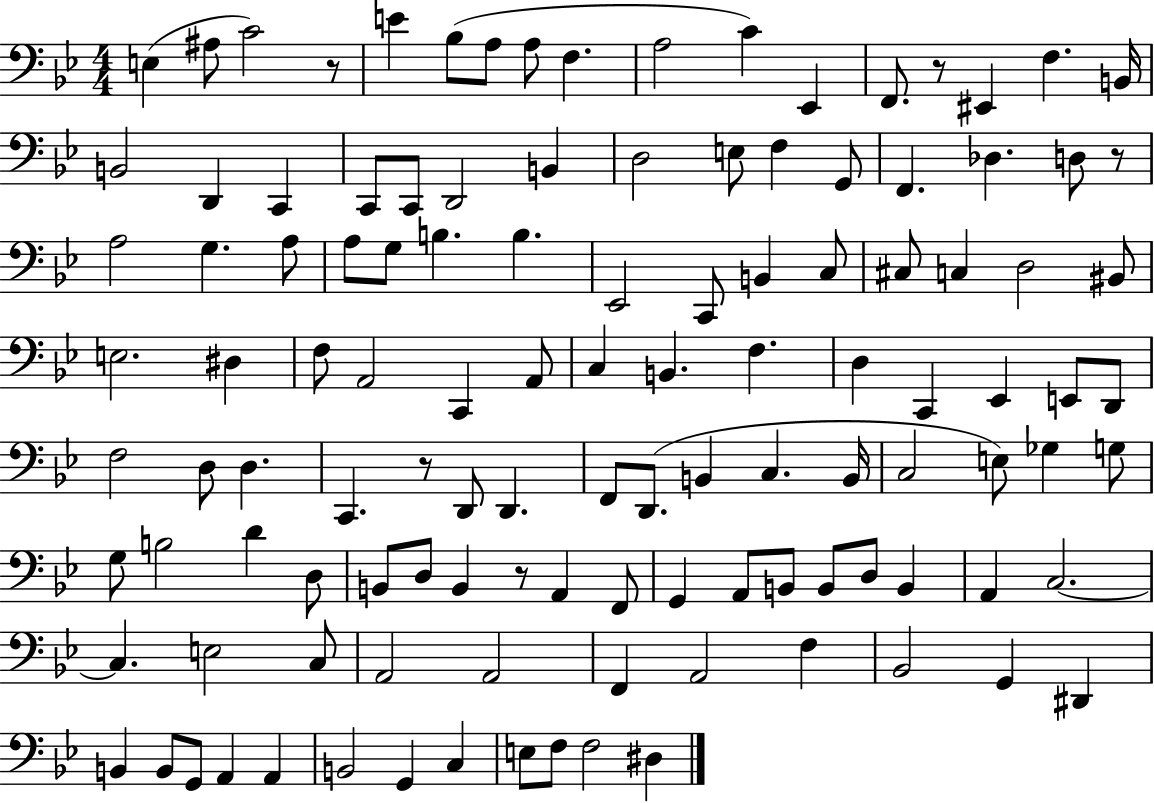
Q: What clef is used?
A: bass